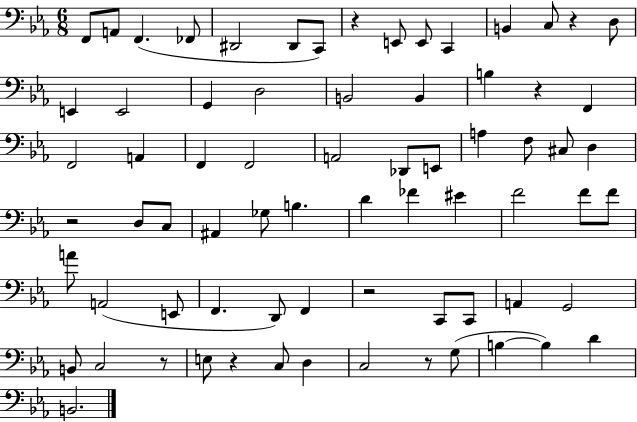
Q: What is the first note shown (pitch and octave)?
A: F2